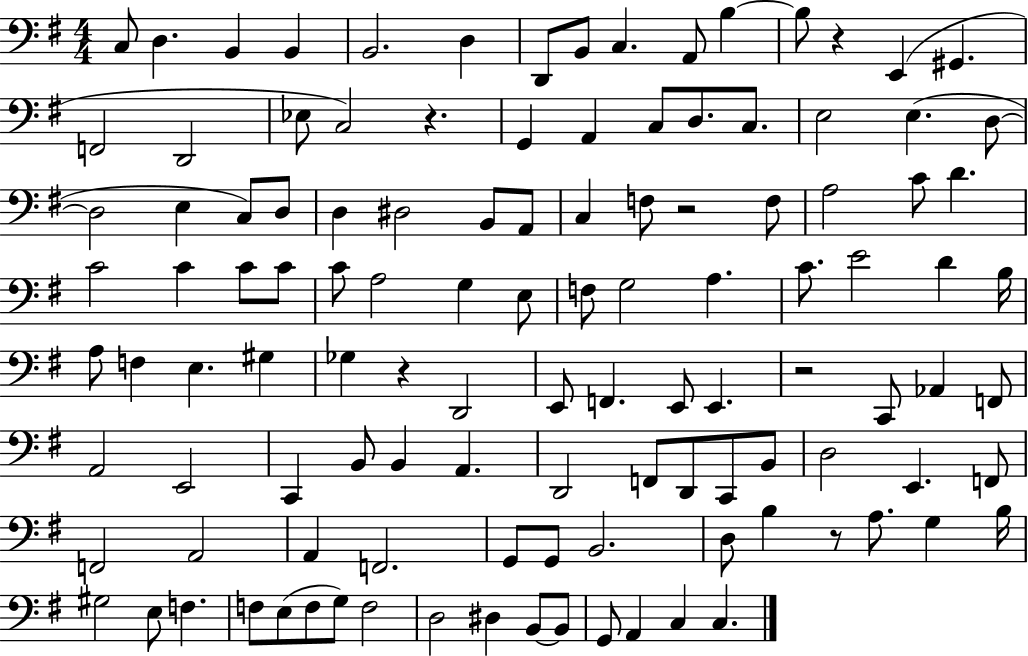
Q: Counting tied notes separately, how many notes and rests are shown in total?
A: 116